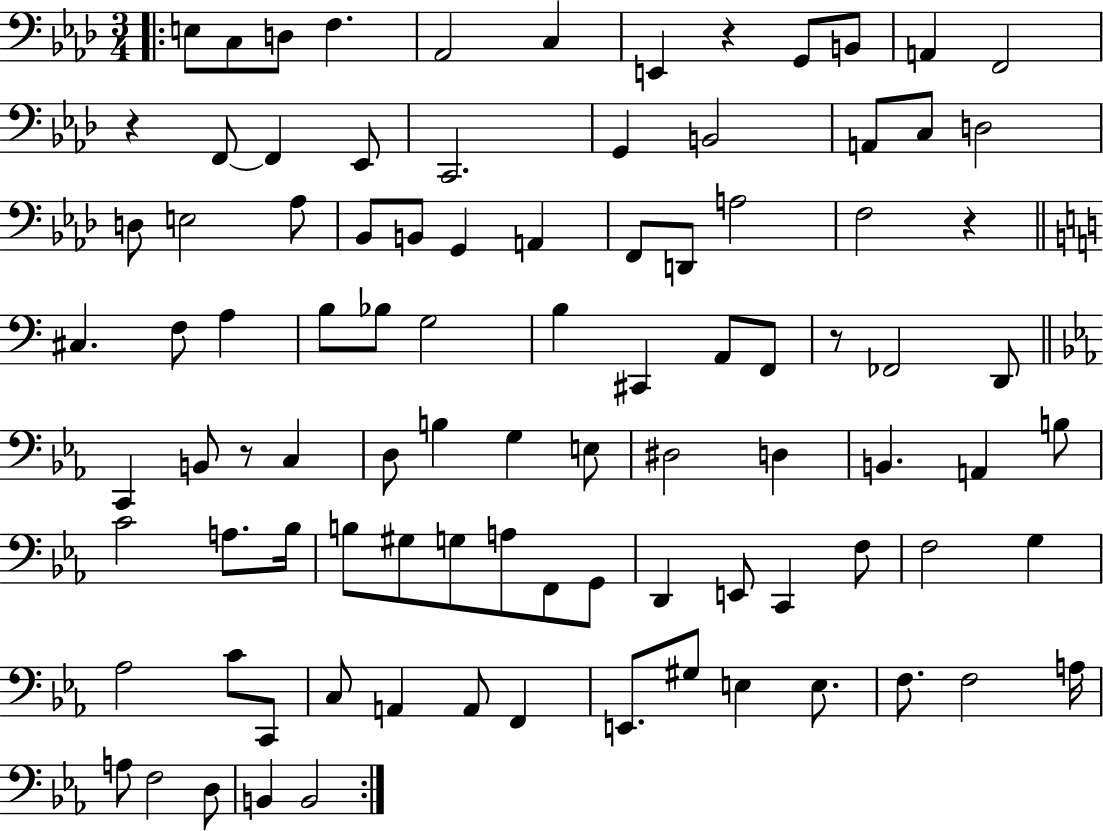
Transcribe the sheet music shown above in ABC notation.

X:1
T:
M:3/4
L:1/8
K:Ab clef=bass
|: =E, C, =D, F,3 | A,,4 C,2 | =E,,2 z2 G,, =B,, | =A,,2 F,,4 |
z2 F,,- F,,2 E,, | C,,6 | G,,2 =B,,4 | =A,, C, =D,4 |
=D, =E,4 A, | B,, =B,, G,,2 =A,,2 | F,, =D,, =A,4 | F,4 z2 ||
K:C clef=bass
^C,3 F, A,2 | B, _B, G,4 | B,2 ^C,,2 A,, F,, | z _F,,4 D,, ||
K:Eb clef=bass
C,,2 =B,, z C,2 | D, =B,2 G,2 =E, | ^D,4 =D,2 | =B,,3 =A,,2 =B, |
C4 =A,3/2 B,/2 | =B, ^G, =G, =A, F,, =G,, | D,,2 =E,, C,,2 F, | F,4 G,2 |
A,4 C C,, | C, =A,,2 =A,, F,,2 | =E,,3/2 ^G, =E,2 =E,3/2 | F,3/2 F,4 =A,/2 |
=A, F,4 D, | =B,,2 =B,,4 :|